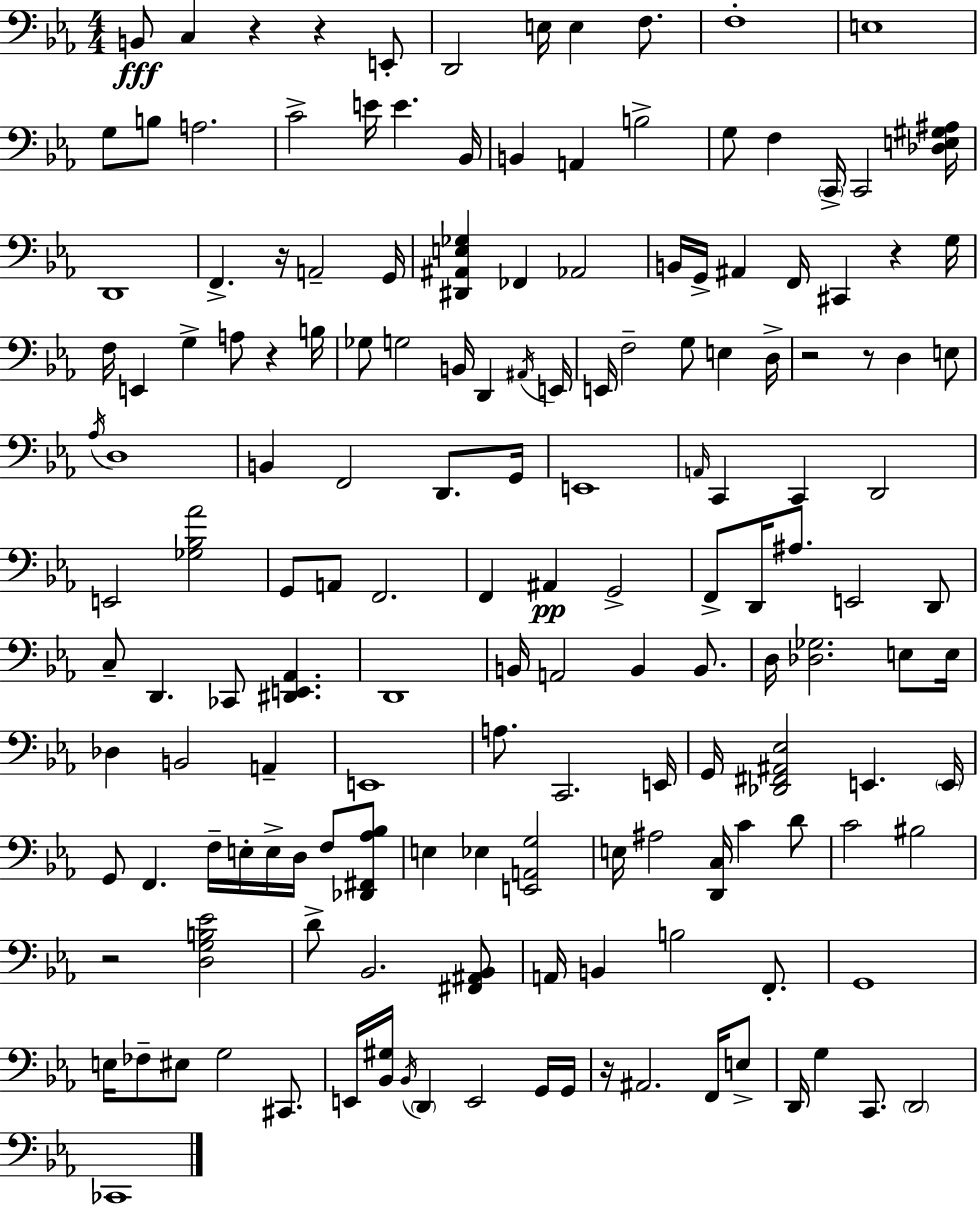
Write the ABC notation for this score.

X:1
T:
M:4/4
L:1/8
K:Eb clef=bass
!fff!=B,, C,2 z2 z2 .=E,, | D,,4 =E,/2 =E,2 F,3/2 | .F,8 | =E,8 |
G, =B, =A,6 | !accent!C4 =E/2 =E3 B,,/2 | =B,,2 =A,,2 !accent!=B,4 | G, F,2 !accent!C,,/2 C,,4 [_D,=E,^G,^A,]/2 |
D,,8 | !accent!F,,3 z/2 !tenuto!=A,,4 G,,/2 | [^D,,^A,,=E,_G,]2 _F,,2 _A,,4 | =B,,/2 !accent!G,,/2 ^A,,2 F,,/2 ^C,,2 z2 G,/2 |
F,/2 =E,,2 !accent!G,2 =A, z2 =B,/2 | _G, =G,4 =B,,/2 D,,2 {/^A,,/2} =E,,/2 | =E,,/2 !tenuto!F,4 G, =E,2 !accent!D,/2 | z4 z D,2 =E, |
{/A,/2} D,8 | =B,,2 F,,4 D,,3/2 G,,/2 | =E,,8 | {=A,,/2} C,,2 C,,2 D,,4 |
=E,,4 [_G,B,A]4 | G,, =A,, F,,6 | F,,2 !pp!^A,,2 !accent!G,,4 | !accent!F,, D,,/2 ^A,3/2 =E,,4 D,, |
!tenuto!C, D,,3 _C,, [^D,,=E,,A,,]3 | D,,8 | =B,,/2 =A,,4 =B,,2 =B,,3/2 | D,/2 [_D,_G,]6 =E, =E,/2 |
_D,2 =B,,4 !tenuto!=A,,2 | =E,,8 | =A,3/2 C,,6 =E,,/2 | G,,/2 [_D,,^F,,^A,,E,]4 =E,,3 =E,,/2 |
G,, F,,3 !tenuto!F,/2 .=E,/2 !accent!=E,/2 D,/2 F, [_D,,^F,,A,B,] | =E,2 _E,2 [=E,,=A,,G,]4 | =E,/2 ^A,4 [D,,C,]/2 C2 D | C4 ^B,4 |
z4 [D,G,=B,E]4 | !accent!D B,,6 [^F,,^A,,B,,] | =A,,/2 =B,,2 =B,4 .F,,3/2 | G,,8 |
=E,/2 !tenuto!_F, ^E, G,4 ^C,,3/2 | =E,,/2 [B,,^G,]/2 {/B,,/2} D,,2 =E,,4 =G,,/2 =G,,/2 | z/2 ^A,,6 F,,/2 !accent!=E, | D,,/2 G,2 C,,3/2 D,,4 |
_C,,8 |]